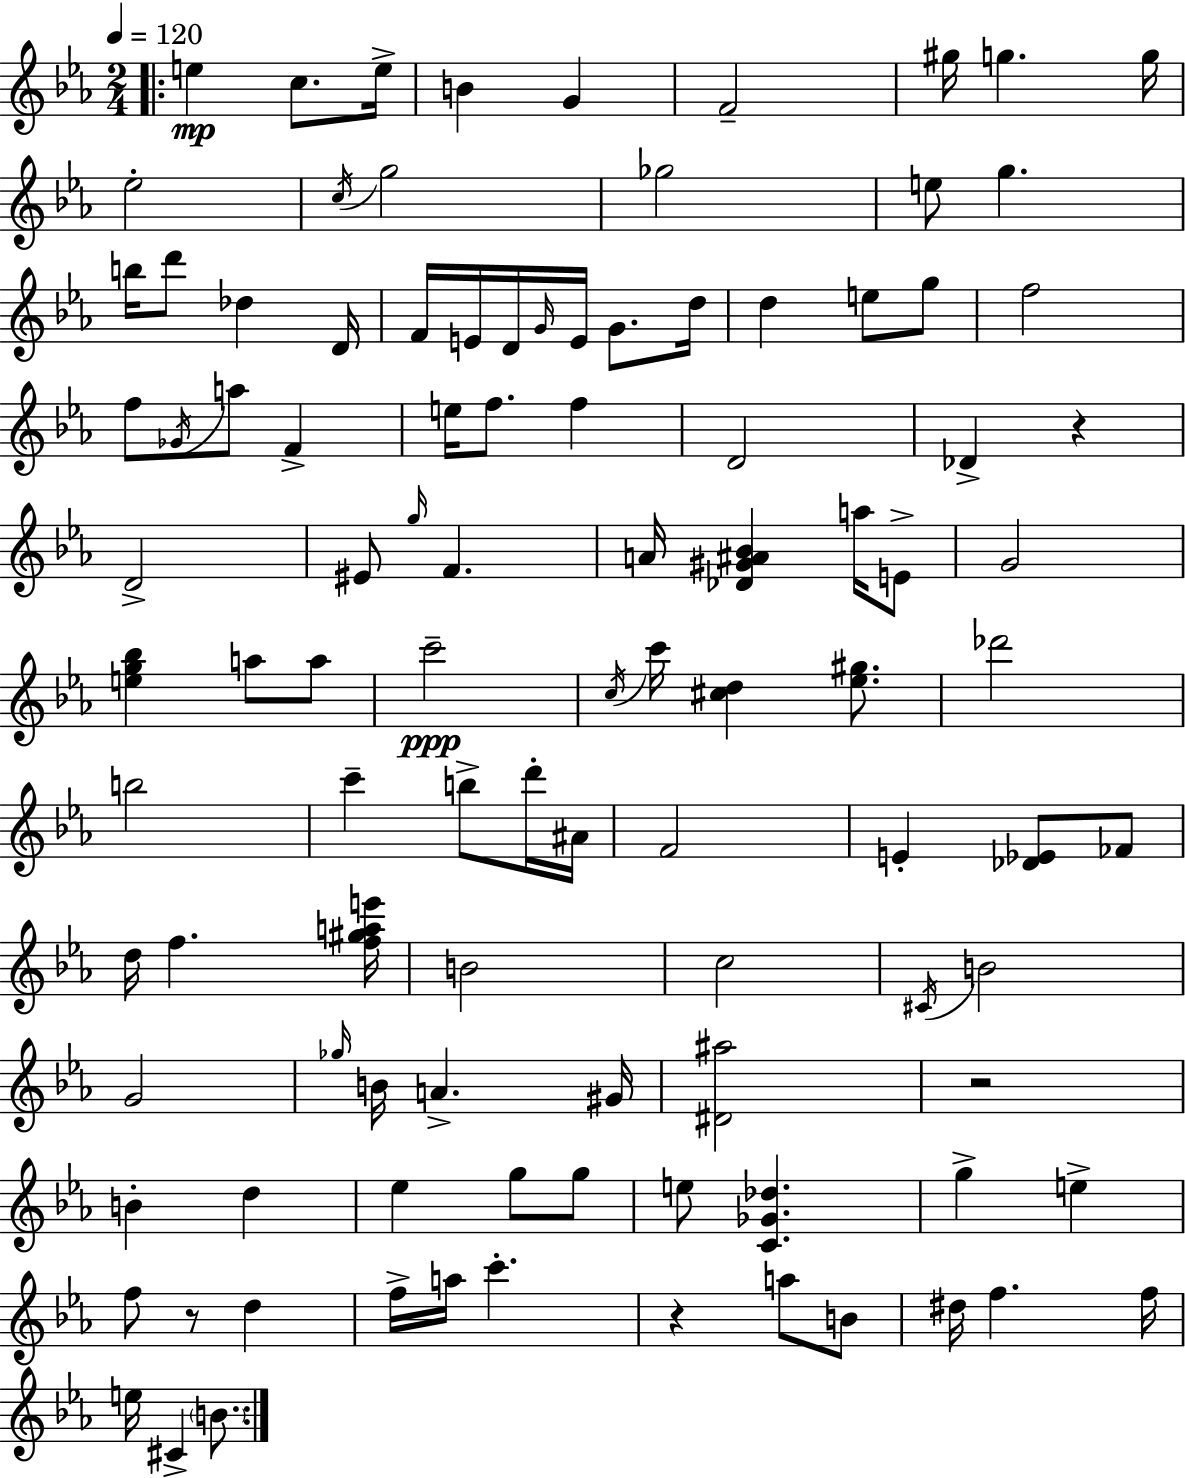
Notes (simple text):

E5/q C5/e. E5/s B4/q G4/q F4/h G#5/s G5/q. G5/s Eb5/h {C5/s} G5/h Gb5/h E5/e G5/q. B5/s D6/e Db5/q D4/s F4/s E4/s D4/s {G4/s} E4/s G4/e. D5/s D5/q E5/e G5/e F5/h F5/e {Gb4/s} A5/e F4/q E5/s F5/e. F5/q D4/h Db4/q R/q D4/h E#4/e {G5/s} F4/q. A4/s [Db4,G#4,A#4,Bb4]/q A5/s E4/e G4/h [E5,G5,Bb5]/q A5/e A5/e C6/h {C5/s} C6/s [C#5,D5]/q [Eb5,G#5]/e. Db6/h B5/h C6/q B5/e D6/s A#4/s F4/h E4/q [Db4,Eb4]/e Fb4/e D5/s F5/q. [F5,G#5,A5,E6]/s B4/h C5/h {C#4/s} B4/h G4/h {Gb5/s} B4/s A4/q. G#4/s [D#4,A#5]/h R/h B4/q D5/q Eb5/q G5/e G5/e E5/e [C4,Gb4,Db5]/q. G5/q E5/q F5/e R/e D5/q F5/s A5/s C6/q. R/q A5/e B4/e D#5/s F5/q. F5/s E5/s C#4/q B4/e.